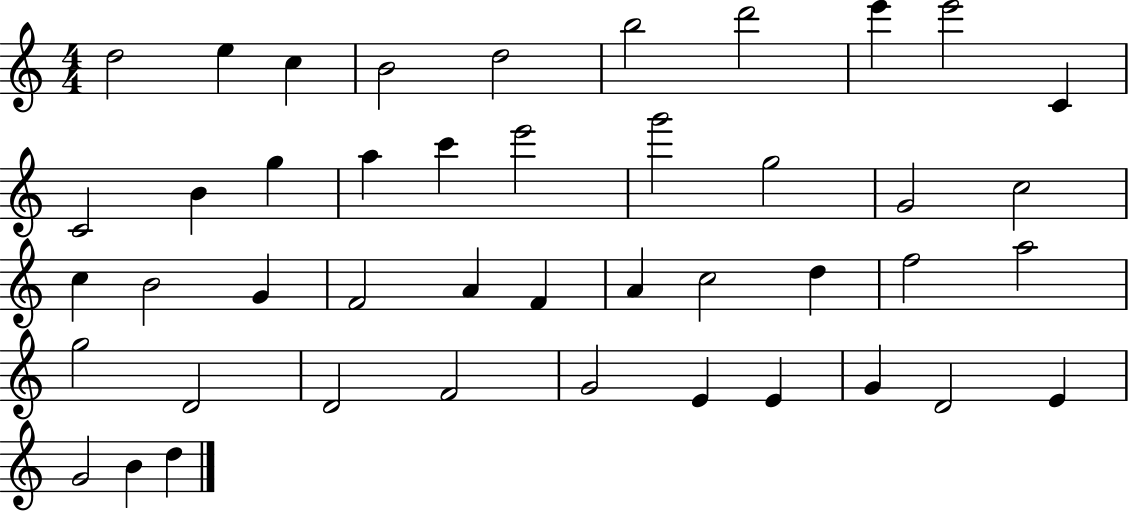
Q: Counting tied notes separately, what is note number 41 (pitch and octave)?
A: E4